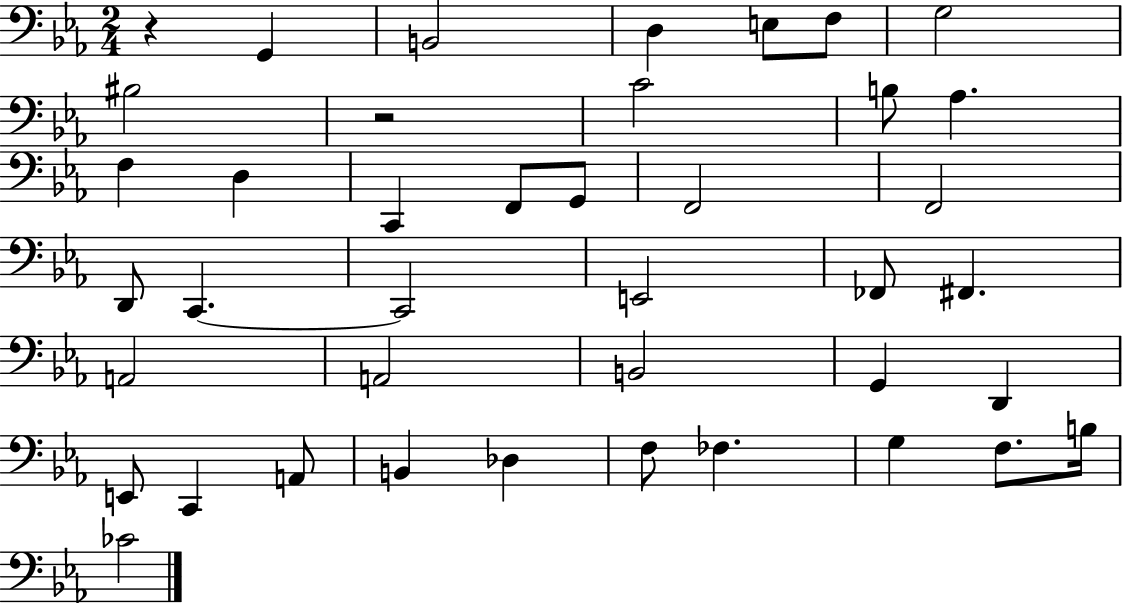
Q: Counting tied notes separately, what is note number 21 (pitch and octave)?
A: E2